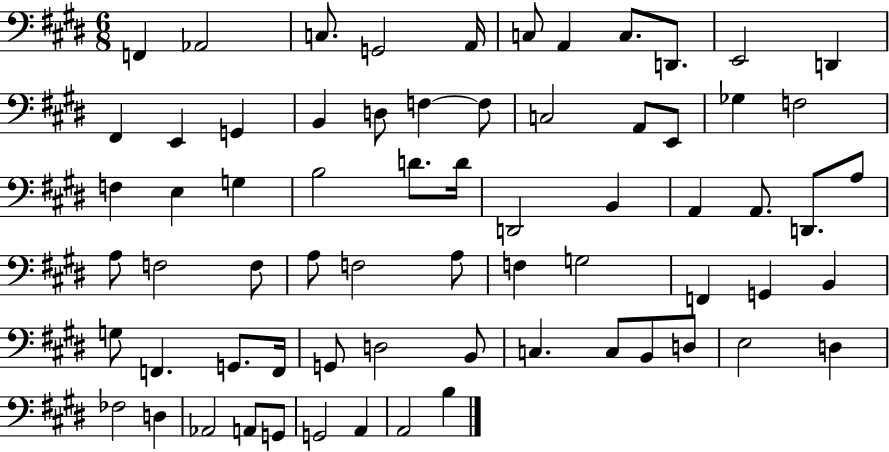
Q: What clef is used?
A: bass